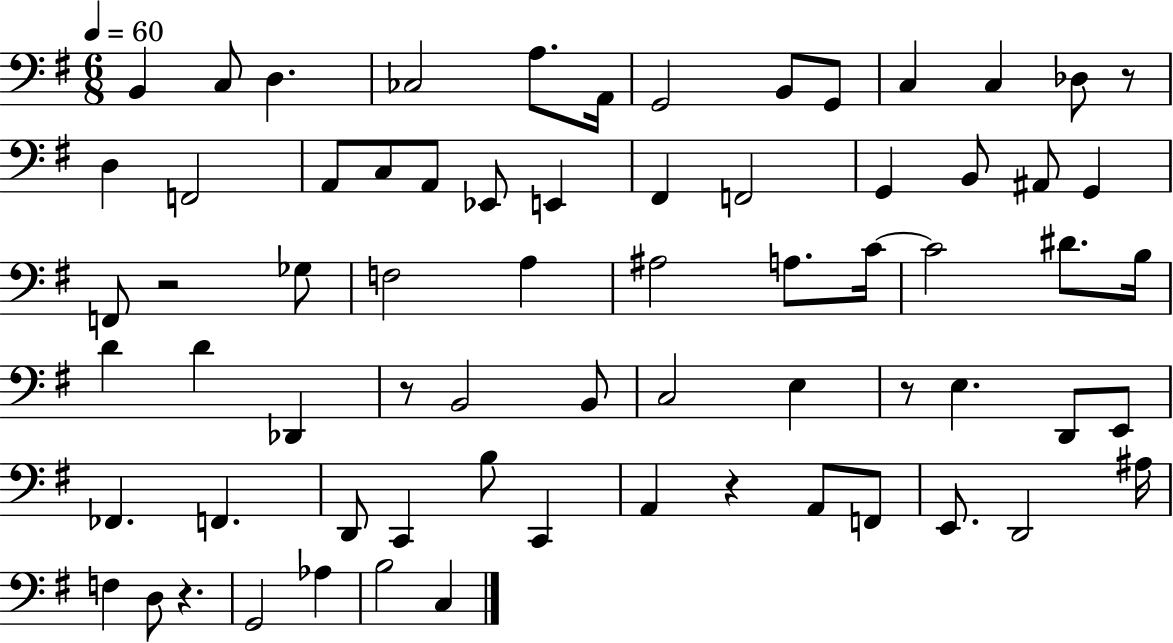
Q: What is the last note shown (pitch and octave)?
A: C3